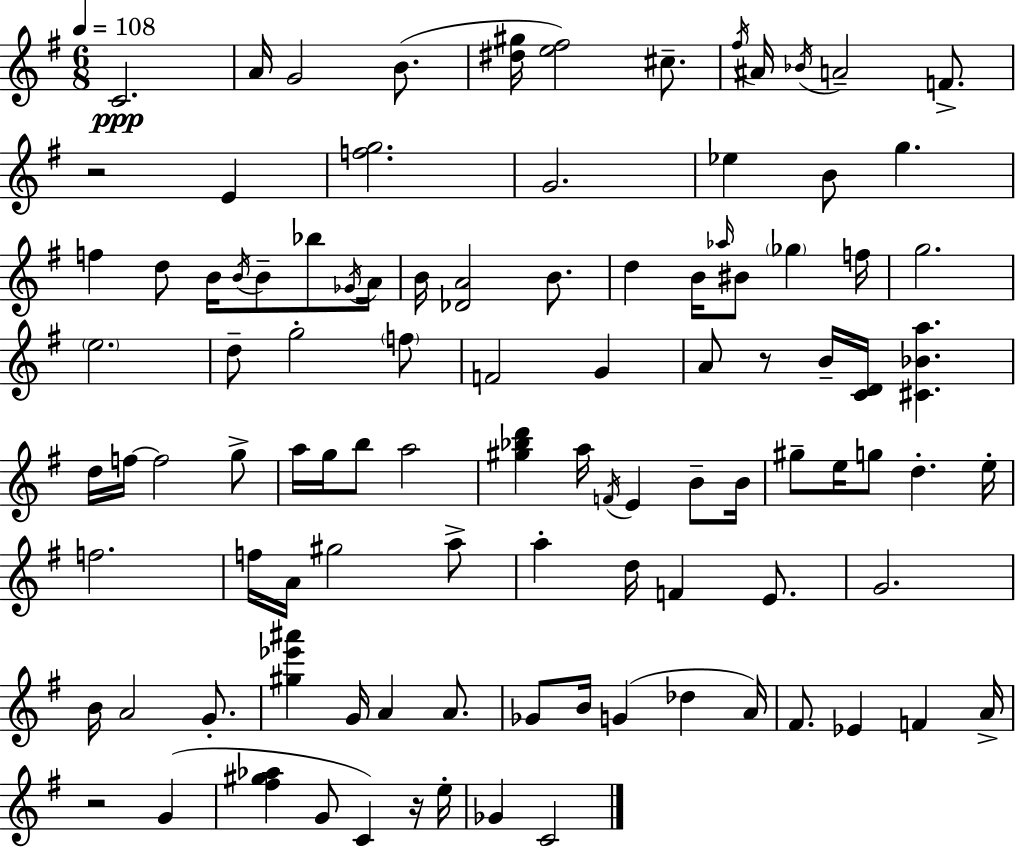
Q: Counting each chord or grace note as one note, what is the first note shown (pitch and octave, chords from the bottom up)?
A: C4